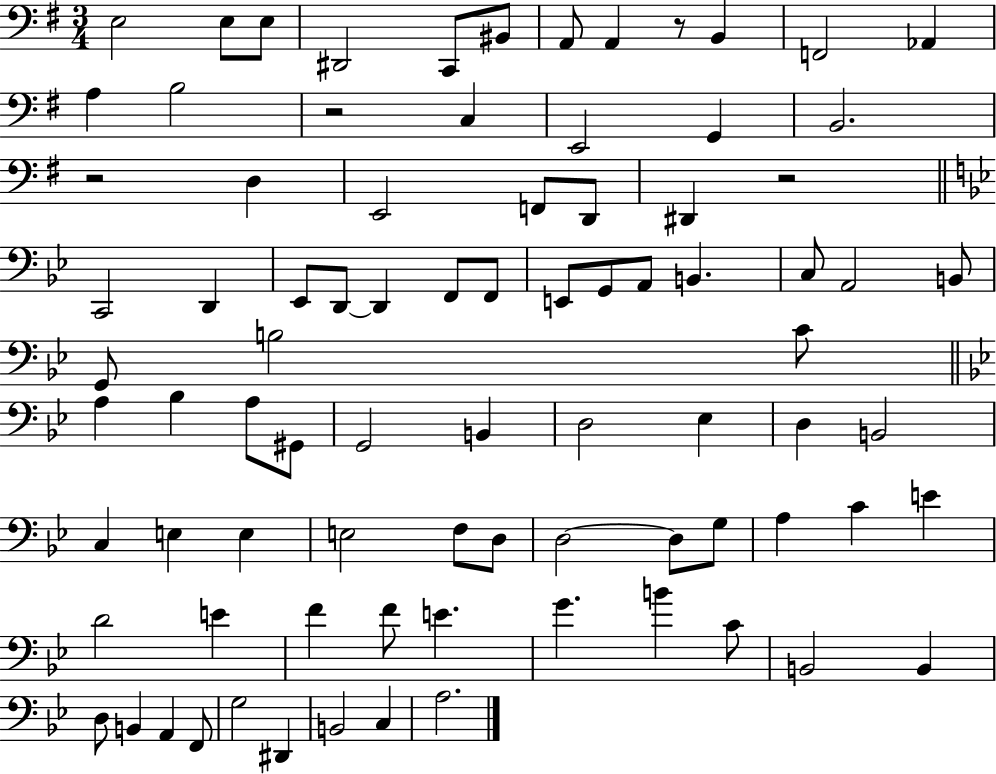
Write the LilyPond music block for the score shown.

{
  \clef bass
  \numericTimeSignature
  \time 3/4
  \key g \major
  e2 e8 e8 | dis,2 c,8 bis,8 | a,8 a,4 r8 b,4 | f,2 aes,4 | \break a4 b2 | r2 c4 | e,2 g,4 | b,2. | \break r2 d4 | e,2 f,8 d,8 | dis,4 r2 | \bar "||" \break \key bes \major c,2 d,4 | ees,8 d,8~ d,4 f,8 f,8 | e,8 g,8 a,8 b,4. | c8 a,2 b,8 | \break g,8 b2 c'8 | \bar "||" \break \key bes \major a4 bes4 a8 gis,8 | g,2 b,4 | d2 ees4 | d4 b,2 | \break c4 e4 e4 | e2 f8 d8 | d2~ d8 g8 | a4 c'4 e'4 | \break d'2 e'4 | f'4 f'8 e'4. | g'4. b'4 c'8 | b,2 b,4 | \break d8 b,4 a,4 f,8 | g2 dis,4 | b,2 c4 | a2. | \break \bar "|."
}